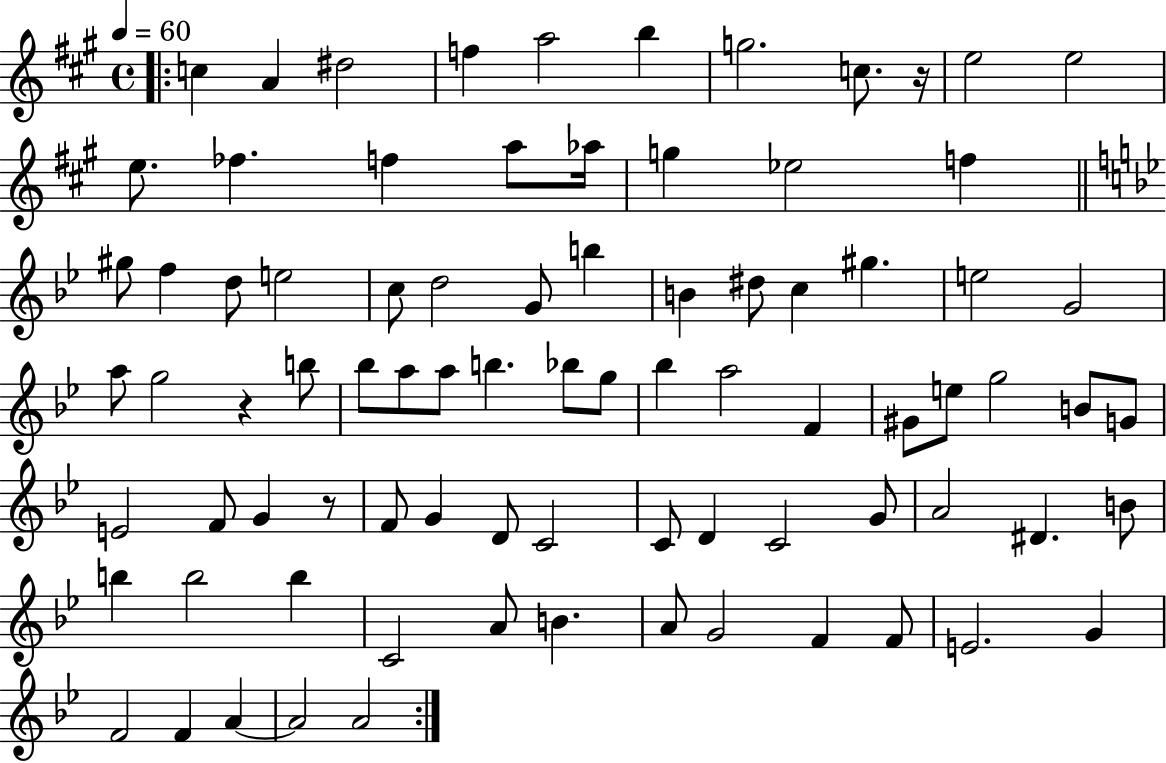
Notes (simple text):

C5/q A4/q D#5/h F5/q A5/h B5/q G5/h. C5/e. R/s E5/h E5/h E5/e. Fb5/q. F5/q A5/e Ab5/s G5/q Eb5/h F5/q G#5/e F5/q D5/e E5/h C5/e D5/h G4/e B5/q B4/q D#5/e C5/q G#5/q. E5/h G4/h A5/e G5/h R/q B5/e Bb5/e A5/e A5/e B5/q. Bb5/e G5/e Bb5/q A5/h F4/q G#4/e E5/e G5/h B4/e G4/e E4/h F4/e G4/q R/e F4/e G4/q D4/e C4/h C4/e D4/q C4/h G4/e A4/h D#4/q. B4/e B5/q B5/h B5/q C4/h A4/e B4/q. A4/e G4/h F4/q F4/e E4/h. G4/q F4/h F4/q A4/q A4/h A4/h